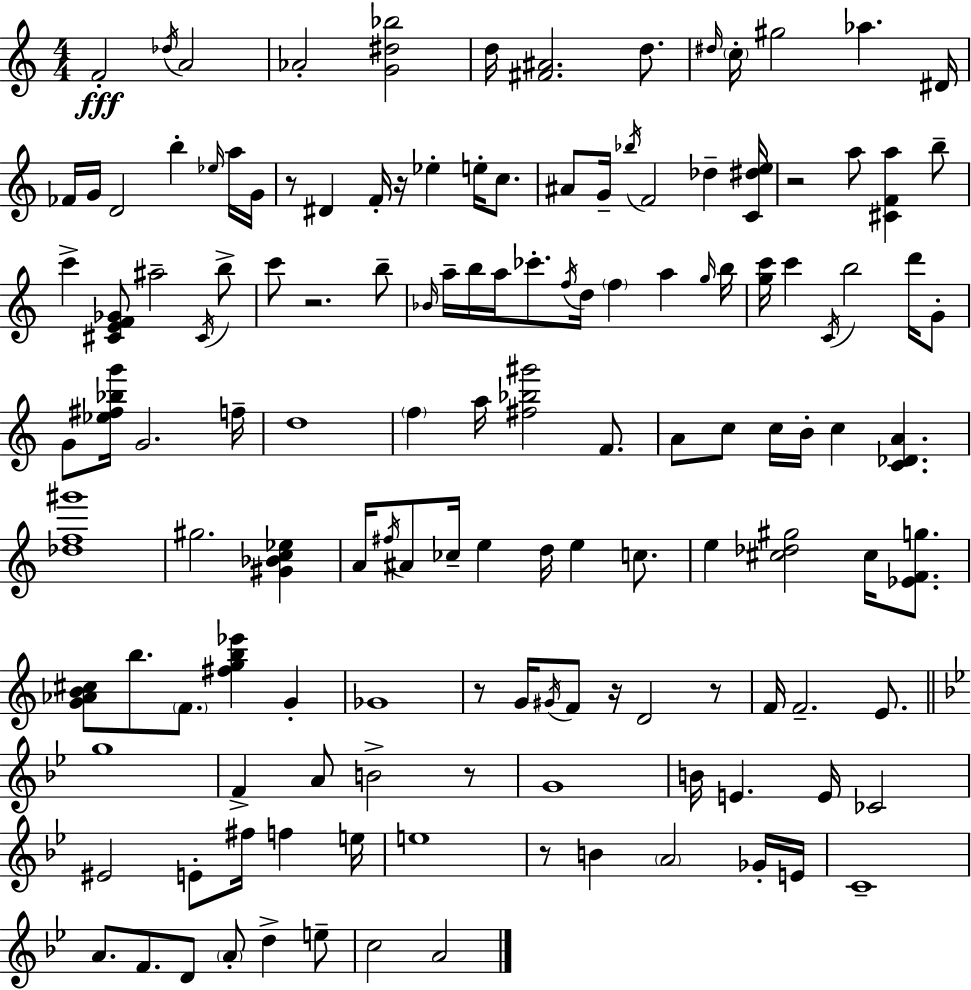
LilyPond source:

{
  \clef treble
  \numericTimeSignature
  \time 4/4
  \key a \minor
  f'2-.\fff \acciaccatura { des''16 } a'2 | aes'2-. <g' dis'' bes''>2 | d''16 <fis' ais'>2. d''8. | \grace { dis''16 } \parenthesize c''16-. gis''2 aes''4. dis'16 | \break fes'16 g'16 d'2 b''4-. \grace { ees''16 } a''16 g'16 | r8 dis'4 f'16-. r16 ees''4-. e''16-. c''8. | ais'8 g'16-- \acciaccatura { bes''16 } f'2 des''4-- <c' dis'' e''>16 | r2 a''8 <cis' f' a''>4 b''8-- | \break c'''4-> <cis' e' f' ges'>8 ais''2-- \acciaccatura { cis'16 } b''8-> | c'''8 r2. b''8-- | \grace { bes'16 } a''16-- b''16 a''16 ces'''8.-. \acciaccatura { f''16 } d''16 \parenthesize f''4 a''4 \grace { g''16 } b''16 | <g'' c'''>16 c'''4 \acciaccatura { c'16 } b''2 d'''16 g'8-. | \break g'8 <ees'' fis'' bes'' g'''>16 g'2. f''16-- | d''1 | \parenthesize f''4 a''16 <fis'' bes'' gis'''>2 f'8. | a'8 c''8 c''16 b'16-. c''4 <c' des' a'>4. | \break <des'' f'' gis'''>1 | gis''2. <gis' bes' c'' ees''>4 | a'16 \acciaccatura { fis''16 } ais'8 ces''16-- e''4 d''16 e''4 c''8. | e''4 <cis'' des'' gis''>2 cis''16 <ees' f' g''>8. | \break <g' aes' b' cis''>8 b''8. \parenthesize f'8. <fis'' g'' b'' ees'''>4 g'4-. | ges'1 | r8 g'16 \acciaccatura { gis'16 } f'8 r16 d'2 r8 | f'16 f'2.-- e'8. | \break \bar "||" \break \key bes \major g''1 | f'4-> a'8 b'2-> r8 | g'1 | b'16 e'4. e'16 ces'2 | \break eis'2 e'8-. fis''16 f''4 e''16 | e''1 | r8 b'4 \parenthesize a'2 ges'16-. e'16 | c'1-- | \break a'8. f'8. d'8 \parenthesize a'8-. d''4-> e''8-- | c''2 a'2 | \bar "|."
}